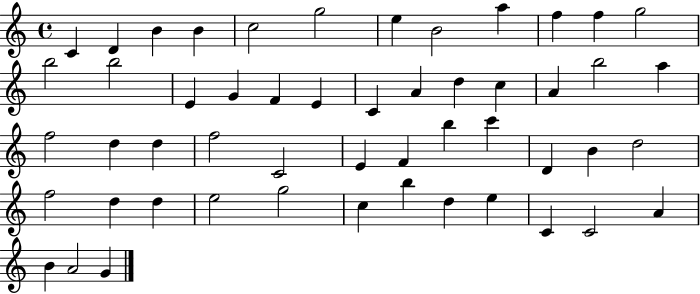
{
  \clef treble
  \time 4/4
  \defaultTimeSignature
  \key c \major
  c'4 d'4 b'4 b'4 | c''2 g''2 | e''4 b'2 a''4 | f''4 f''4 g''2 | \break b''2 b''2 | e'4 g'4 f'4 e'4 | c'4 a'4 d''4 c''4 | a'4 b''2 a''4 | \break f''2 d''4 d''4 | f''2 c'2 | e'4 f'4 b''4 c'''4 | d'4 b'4 d''2 | \break f''2 d''4 d''4 | e''2 g''2 | c''4 b''4 d''4 e''4 | c'4 c'2 a'4 | \break b'4 a'2 g'4 | \bar "|."
}